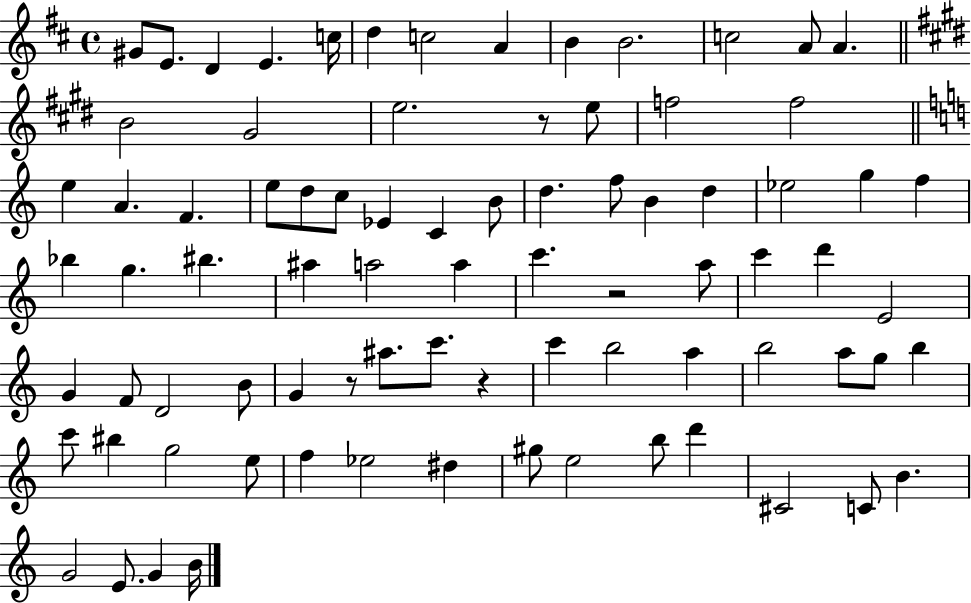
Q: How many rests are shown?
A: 4